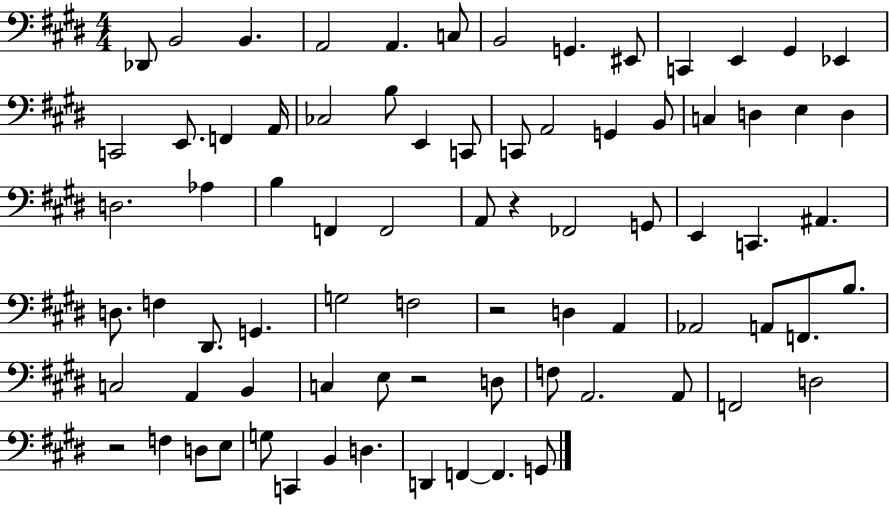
{
  \clef bass
  \numericTimeSignature
  \time 4/4
  \key e \major
  des,8 b,2 b,4. | a,2 a,4. c8 | b,2 g,4. eis,8 | c,4 e,4 gis,4 ees,4 | \break c,2 e,8. f,4 a,16 | ces2 b8 e,4 c,8 | c,8 a,2 g,4 b,8 | c4 d4 e4 d4 | \break d2. aes4 | b4 f,4 f,2 | a,8 r4 fes,2 g,8 | e,4 c,4. ais,4. | \break d8. f4 dis,8. g,4. | g2 f2 | r2 d4 a,4 | aes,2 a,8 f,8. b8. | \break c2 a,4 b,4 | c4 e8 r2 d8 | f8 a,2. a,8 | f,2 d2 | \break r2 f4 d8 e8 | g8 c,4 b,4 d4. | d,4 f,4~ f,4. g,8 | \bar "|."
}